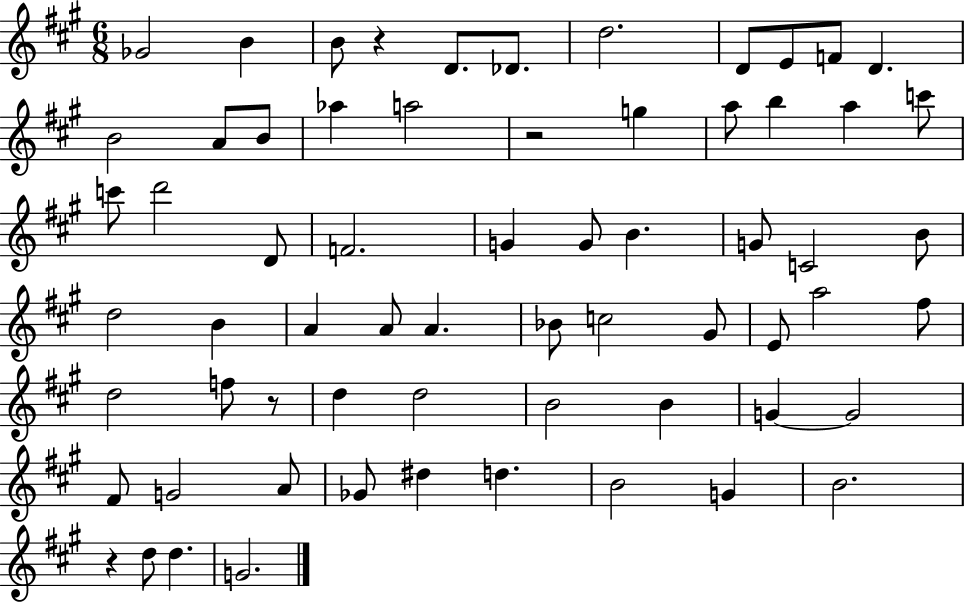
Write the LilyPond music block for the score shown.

{
  \clef treble
  \numericTimeSignature
  \time 6/8
  \key a \major
  ges'2 b'4 | b'8 r4 d'8. des'8. | d''2. | d'8 e'8 f'8 d'4. | \break b'2 a'8 b'8 | aes''4 a''2 | r2 g''4 | a''8 b''4 a''4 c'''8 | \break c'''8 d'''2 d'8 | f'2. | g'4 g'8 b'4. | g'8 c'2 b'8 | \break d''2 b'4 | a'4 a'8 a'4. | bes'8 c''2 gis'8 | e'8 a''2 fis''8 | \break d''2 f''8 r8 | d''4 d''2 | b'2 b'4 | g'4~ g'2 | \break fis'8 g'2 a'8 | ges'8 dis''4 d''4. | b'2 g'4 | b'2. | \break r4 d''8 d''4. | g'2. | \bar "|."
}